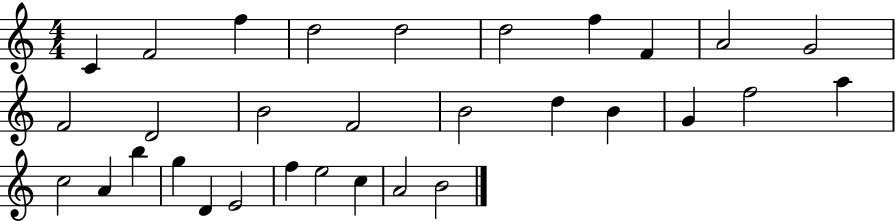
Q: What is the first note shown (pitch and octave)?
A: C4